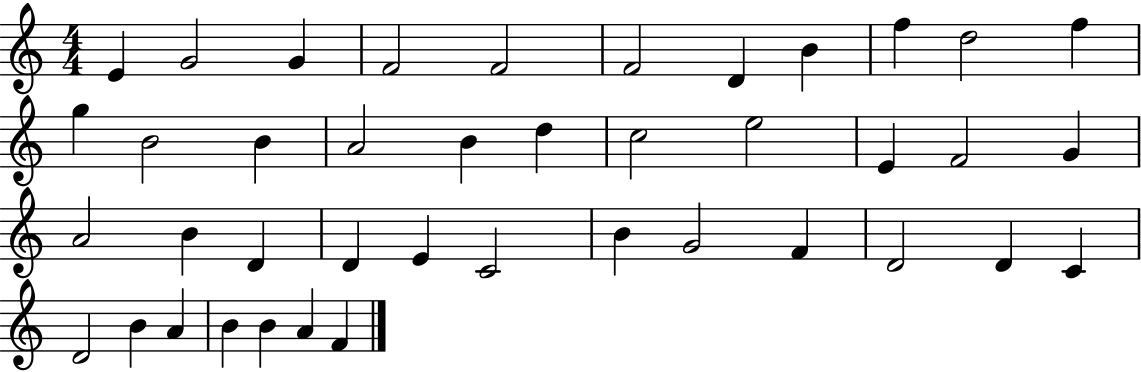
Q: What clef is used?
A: treble